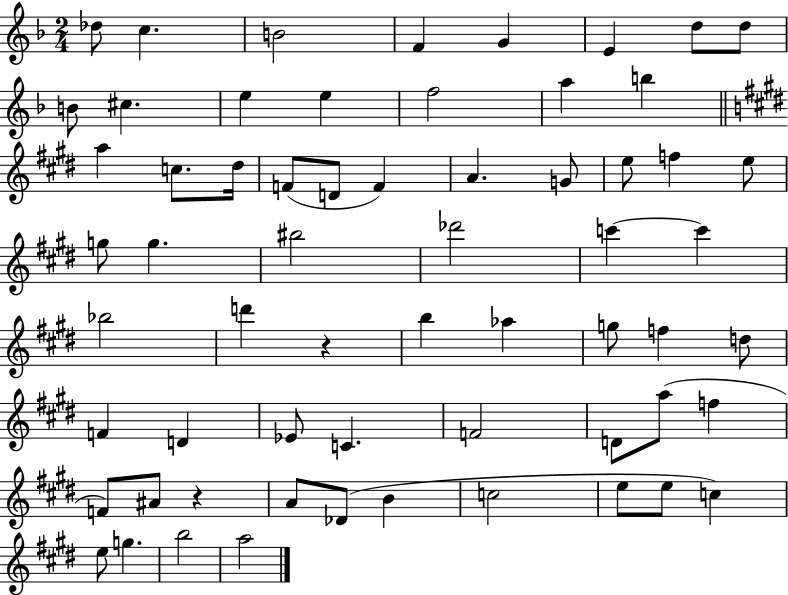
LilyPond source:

{
  \clef treble
  \numericTimeSignature
  \time 2/4
  \key f \major
  des''8 c''4. | b'2 | f'4 g'4 | e'4 d''8 d''8 | \break b'8 cis''4. | e''4 e''4 | f''2 | a''4 b''4 | \break \bar "||" \break \key e \major a''4 c''8. dis''16 | f'8( d'8 f'4) | a'4. g'8 | e''8 f''4 e''8 | \break g''8 g''4. | bis''2 | des'''2 | c'''4~ c'''4 | \break bes''2 | d'''4 r4 | b''4 aes''4 | g''8 f''4 d''8 | \break f'4 d'4 | ees'8 c'4. | f'2 | d'8 a''8( f''4 | \break f'8) ais'8 r4 | a'8 des'8( b'4 | c''2 | e''8 e''8 c''4) | \break e''8 g''4. | b''2 | a''2 | \bar "|."
}